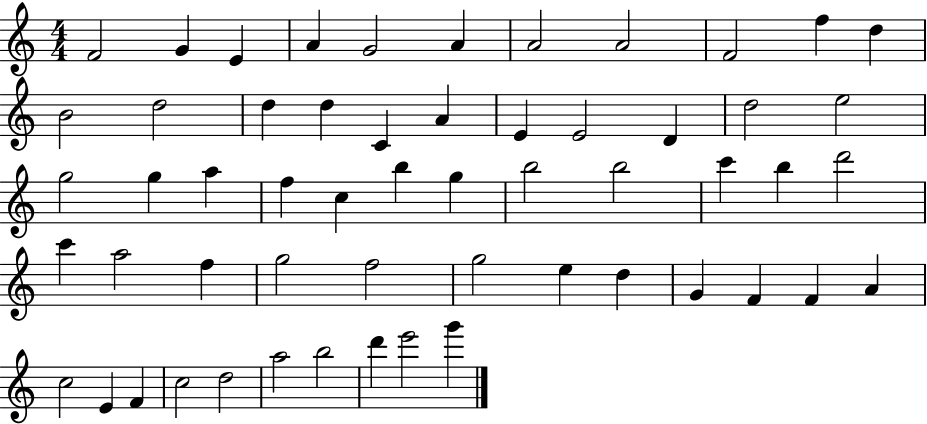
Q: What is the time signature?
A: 4/4